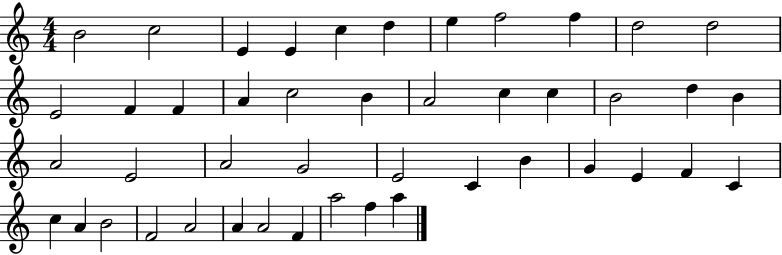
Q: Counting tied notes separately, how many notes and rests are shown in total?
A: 45